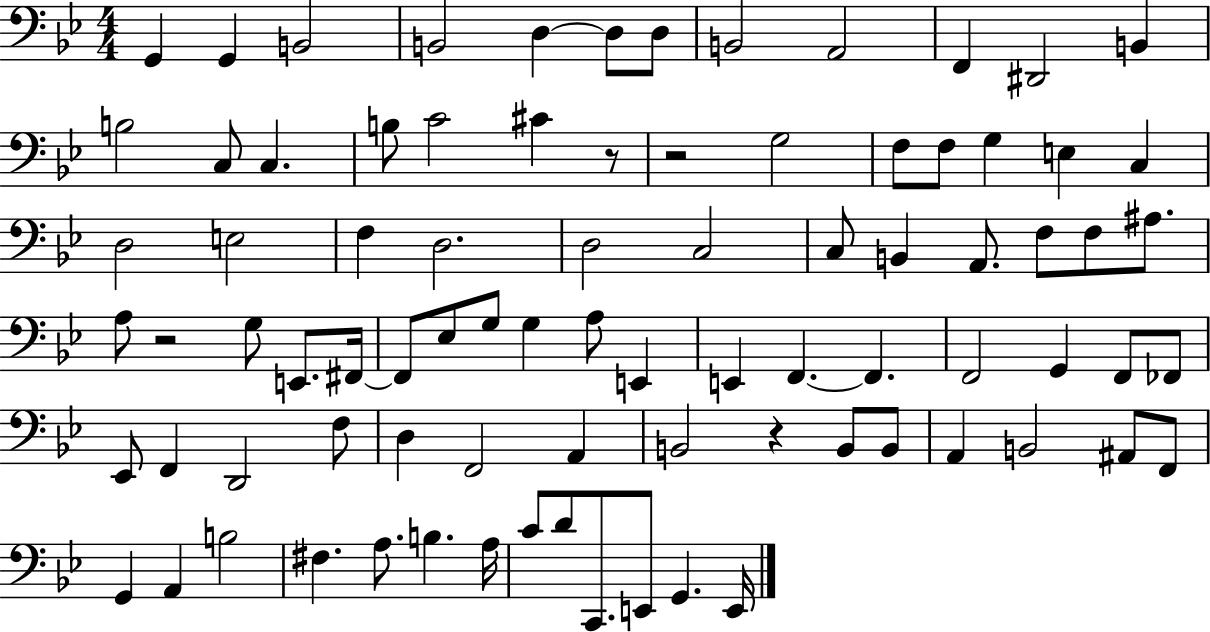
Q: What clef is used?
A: bass